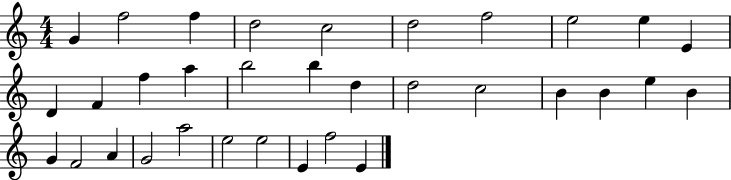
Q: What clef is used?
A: treble